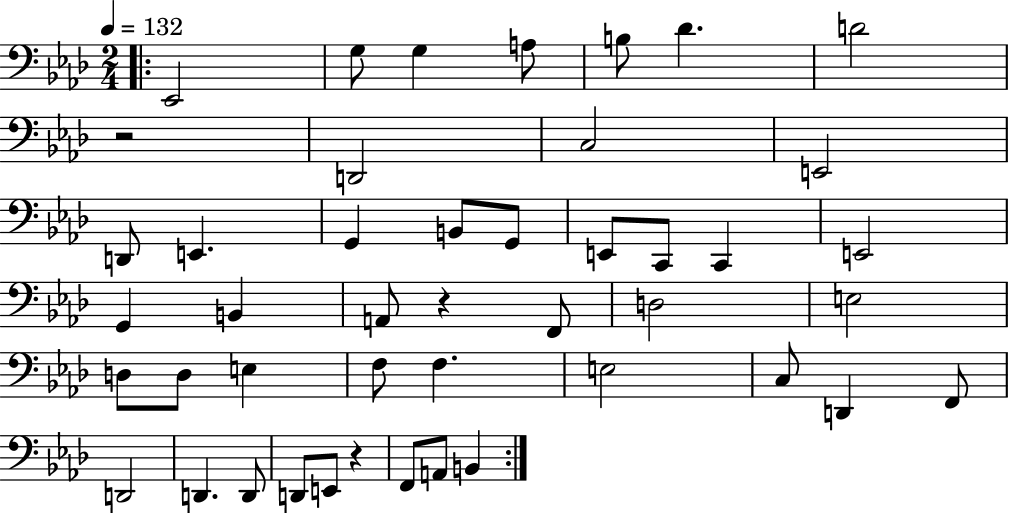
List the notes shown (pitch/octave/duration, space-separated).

Eb2/h G3/e G3/q A3/e B3/e Db4/q. D4/h R/h D2/h C3/h E2/h D2/e E2/q. G2/q B2/e G2/e E2/e C2/e C2/q E2/h G2/q B2/q A2/e R/q F2/e D3/h E3/h D3/e D3/e E3/q F3/e F3/q. E3/h C3/e D2/q F2/e D2/h D2/q. D2/e D2/e E2/e R/q F2/e A2/e B2/q